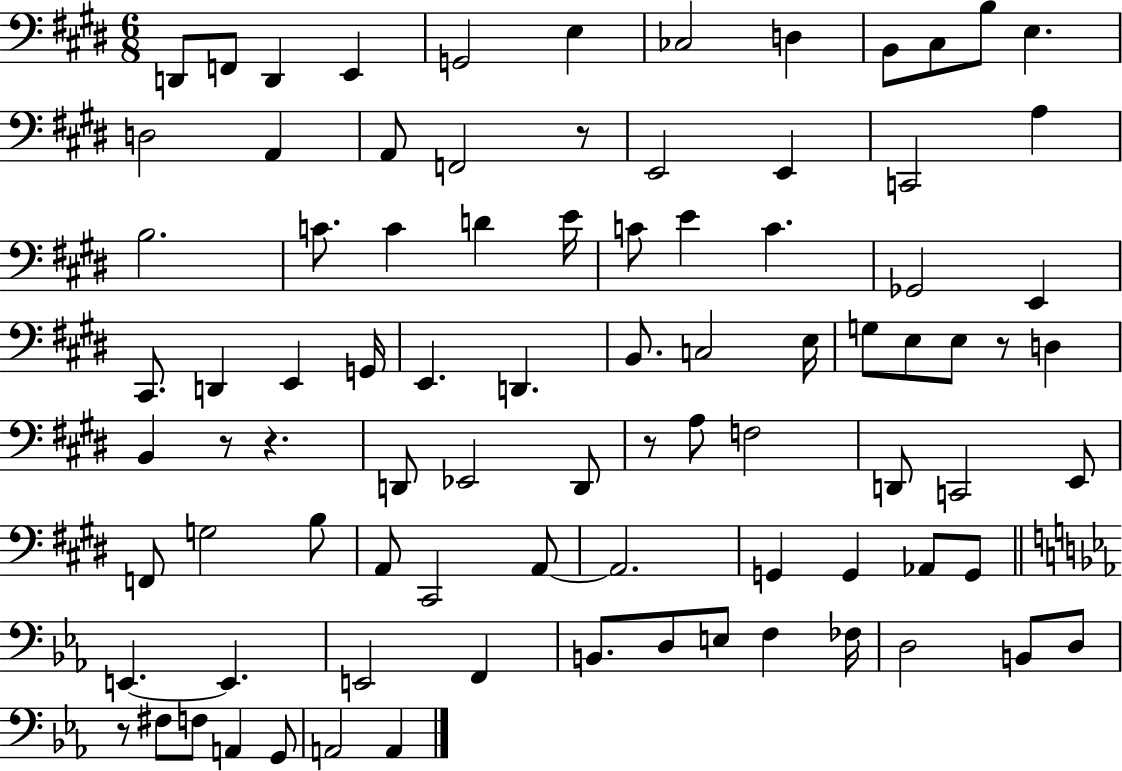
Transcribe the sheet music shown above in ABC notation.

X:1
T:
M:6/8
L:1/8
K:E clef=bass
=D,, =F,, =D,,2 E,,2 | =G,,4 E,2 | _C,4 =D,2 | B,, C, B, E,3 |
=D,4 A,,2 | A,, =F,,4 z | E,,4 E,,2 | =C,,4 A,2 |
B,6 | =C3/2 =C2 =D2 E/2 | =C E2 =C3 | _G,,4 E,,2 |
C,,3/2 =D,,2 E,,2 =G,,/2 | E,,3 =D,,3 | B,,3/2 =C,4 E,/2 | =G, E, E, z =D,2 |
B,,2 z z3 | =D,, _E,,4 =D,, | z A, =F,4 | =D,, =C,,4 E,, |
=F,, =G,4 B, | A,, C,,4 A,,- | A,,6 | =G,,2 =G,,2 _A,, =G,, ||
K:Eb clef=bass
=E,,3- =E,,3 | =E,,4 F,,2 | =B,,3/2 D, =E, F,2 _F,/2 | D,4 =B,, D, |
z ^F, =F, =A,,2 G,, | =A,,4 =A,,2 |]